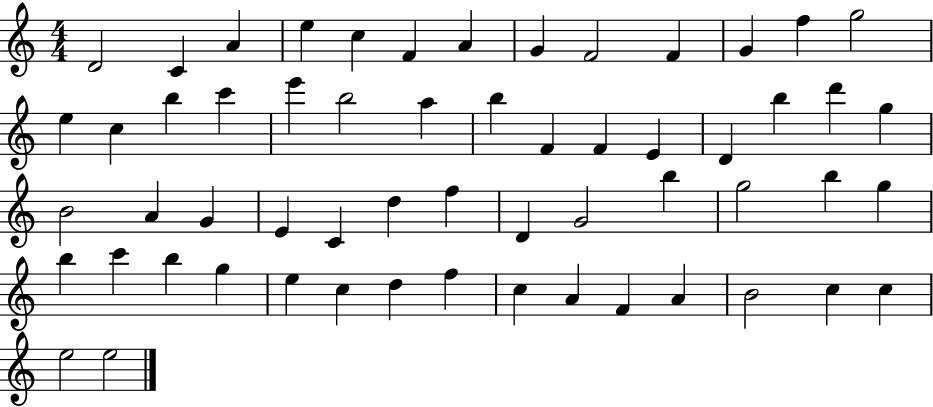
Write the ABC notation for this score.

X:1
T:
M:4/4
L:1/8
K:C
D4 C2 A2 | e2 c2 F2 A2 | G2 F4 F2 | G2 f2 g4 |
e2 c2 b2 c'2 | e'2 b4 a2 | b2 F2 F2 E2 | D2 b2 d'2 g2 |
B4 A2 G2 | E2 C2 d2 f2 | D2 G4 b2 | g4 b2 g2 |
b2 c'2 b2 g2 | e2 c2 d2 f2 | c2 A2 F2 A2 | B4 c2 c2 |
e4 e4 |]